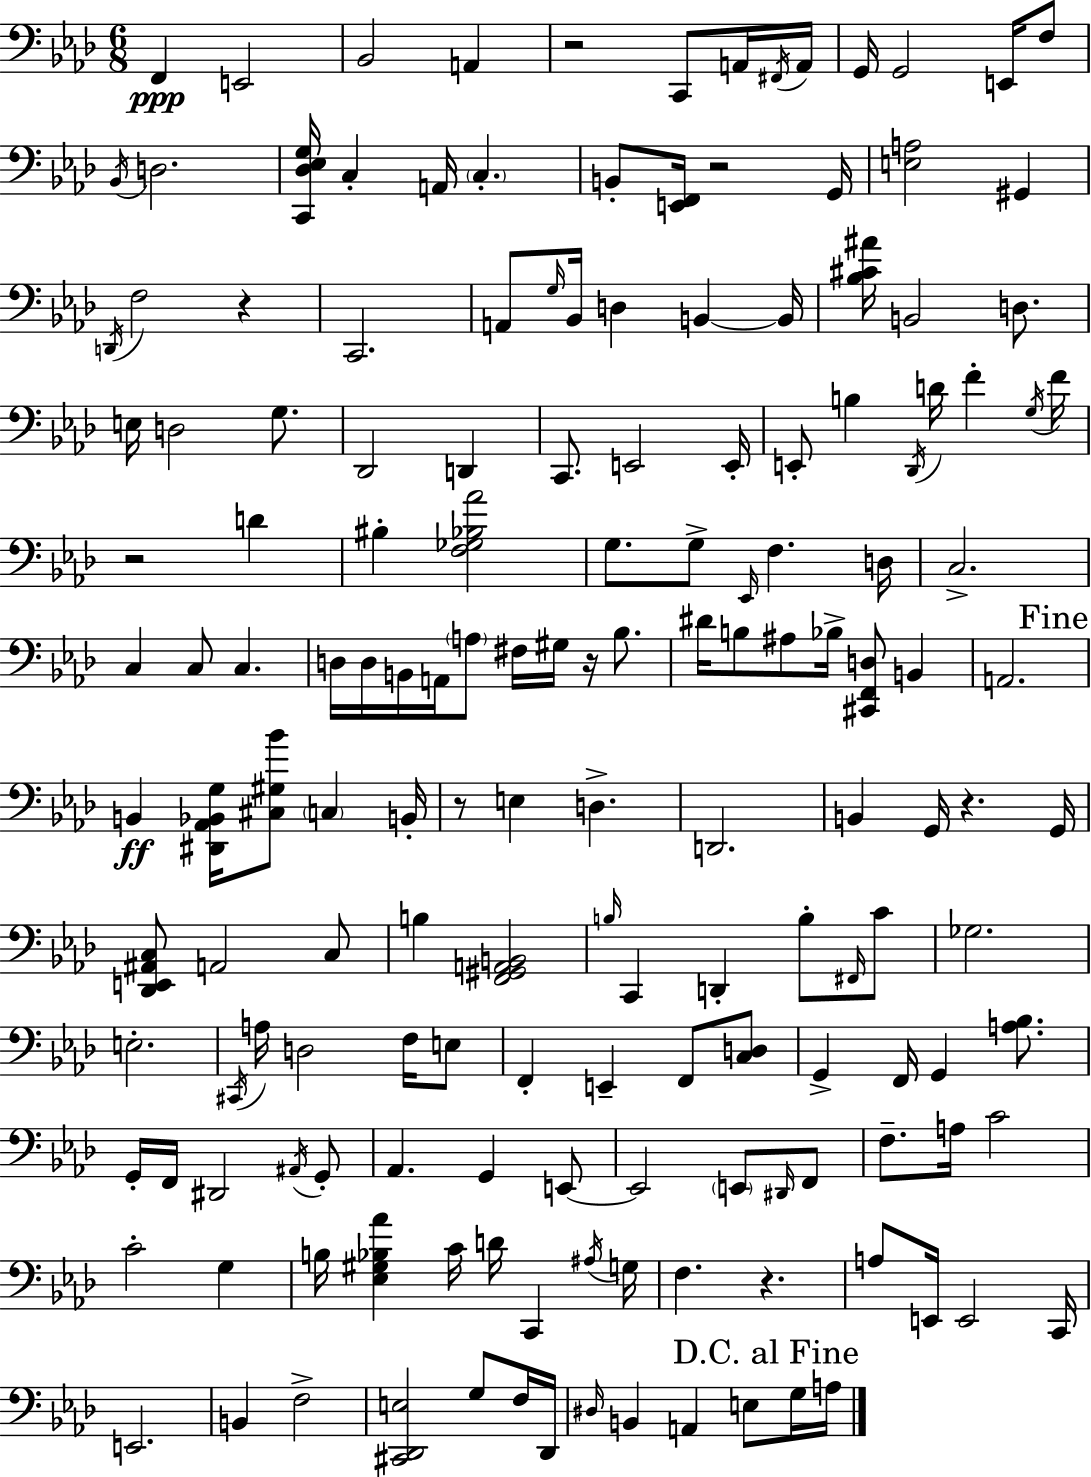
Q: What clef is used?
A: bass